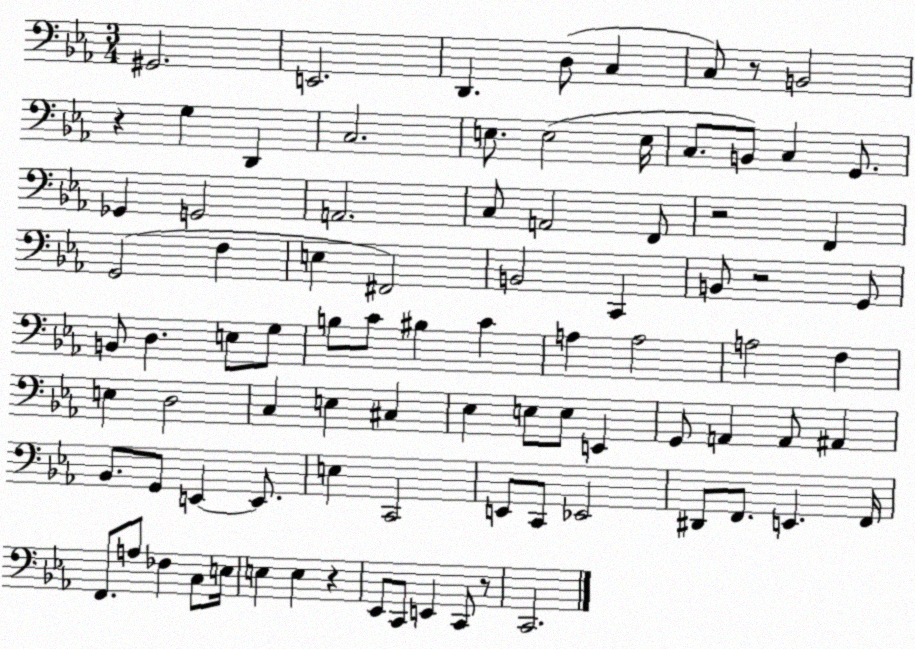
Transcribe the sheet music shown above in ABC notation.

X:1
T:
M:3/4
L:1/8
K:Eb clef=bass
^G,,6 | =E,,6 | D,,3 (D, C,2 | C,) z =B,,4 |
z2 G,2 D,,2 | C,6 | =E,3/2 (=E,4 =E,/2 | C,3/2 =B,,) C,2 G,,3/2 |
_G,,2 =G,,4 | =A,,6 | C, =A,,4 F,, | z4 F,,2 |
(G,,4 F,2 | =E,2 ^F,,4) | =B,,4 C,,2 | =B,, z4 G,, |
=B,, D,3 =E, G, | =B, C ^B,2 C2 | =A,2 =A,4 | =A,4 F,2 |
=E,2 D,4 | C,2 =E,2 ^C,2 | E,2 =E, =E, =E,,2 | G,, =A,,2 =A,, ^A,,2 |
B,,3/2 G,, =E,,2- =E,,3/2 | =E,2 C,,4 | =E,, C,, _E,,4 | ^D,, F,,3/2 =E,,3 F,,/2 |
F,,3/2 =A, _F,2 C, =E,/2 | =E,2 =E,2 z2 | E,, C,, =E,,2 C,, z | C,,6 |]